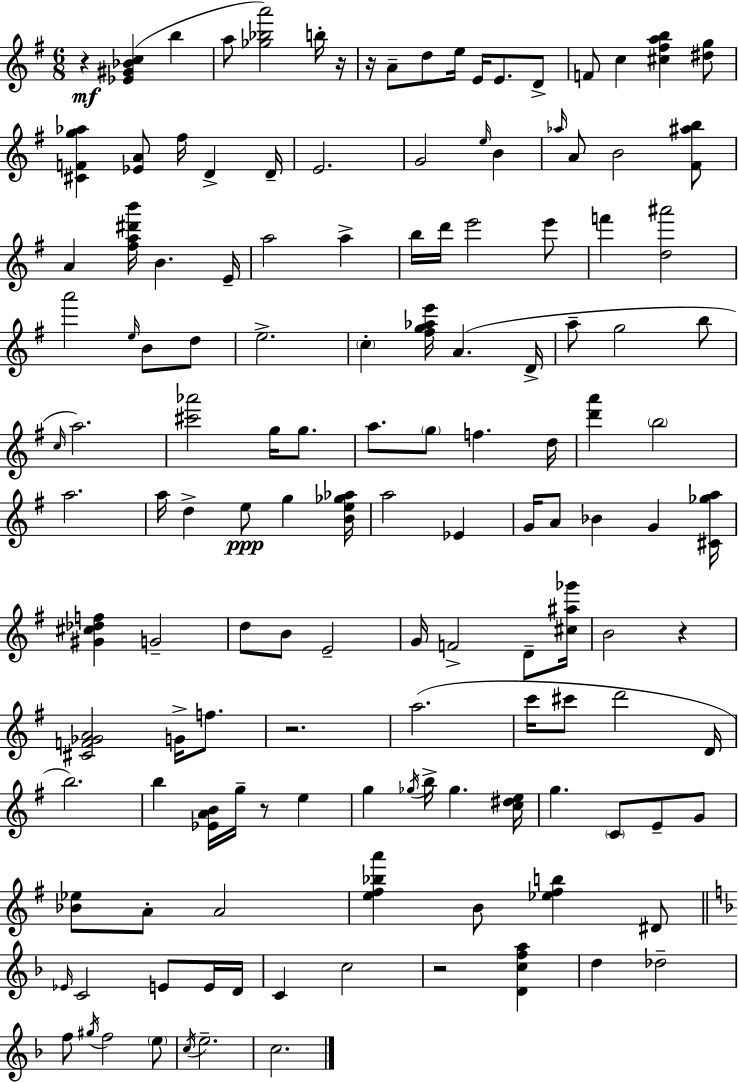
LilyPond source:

{
  \clef treble
  \numericTimeSignature
  \time 6/8
  \key e \minor
  r4\mf <ees' gis' bes' c''>4( b''4 | a''8 <ges'' bes'' a'''>2) b''16-. r16 | r16 a'8-- d''8 e''16 e'16 e'8. d'8-> | f'8 c''4 <cis'' fis'' a'' b''>4 <dis'' g''>8 | \break <cis' f' g'' aes''>4 <ees' a'>8 fis''16 d'4-> d'16-- | e'2. | g'2 \grace { e''16 } b'4 | \grace { aes''16 } a'8 b'2 <fis' ais'' b''>8 | \break a'4 <fis'' a'' dis''' b'''>16 b'4. e'16-- | a''2 a''4-> | b''16 d'''16 e'''2 e'''8 | f'''4 <d'' ais'''>2 | \break a'''2 \grace { e''16 } b'8 d''8 | e''2.-> | \parenthesize c''4-. <fis'' g'' aes'' e'''>16 a'4.( d'16-> | a''8-- g''2 b''8 | \break \grace { c''16 }) a''2. | <cis''' aes'''>2 g''16 g''8. | a''8. \parenthesize g''8 f''4. d''16 | <d''' a'''>4 \parenthesize b''2 | \break a''2. | a''16 d''4-> e''8\ppp g''4 <b' e'' ges'' aes''>16 | a''2 ees'4 | g'16 a'8 bes'4 g'4 <cis' ges'' a''>16 | \break <gis' cis'' des'' f''>4 g'2-- | d''8 b'8 e'2-- | g'16 f'2-> d'8-- <cis'' ais'' ges'''>16 | b'2 r4 | \break <cis' f' ges' a'>2 g'16-> f''8. | r2. | a''2.( | c'''16 cis'''8 d'''2 d'16 | \break b''2.) | b''4 <ees' a' b'>16 g''16-- r8 e''4 | g''4 \acciaccatura { ges''16 } b''16-> ges''4. <c'' dis'' e''>16 | g''4. \parenthesize c'8 e'8-- g'8 | \break <bes' ees''>8 a'8-. a'2 | <e'' fis'' bes'' a'''>4 b'8 <ees'' fis'' b''>4 dis'8 | \bar "||" \break \key d \minor \grace { ees'16 } c'2 e'8 e'16 d'16 | c'4 c''2 | r2 <d' c'' f'' a''>4 | d''4 des''2-- | \break f''8 \acciaccatura { gis''16 } f''2 \parenthesize e''8 | \acciaccatura { c''16 } e''2.-- | c''2. | \bar "|."
}